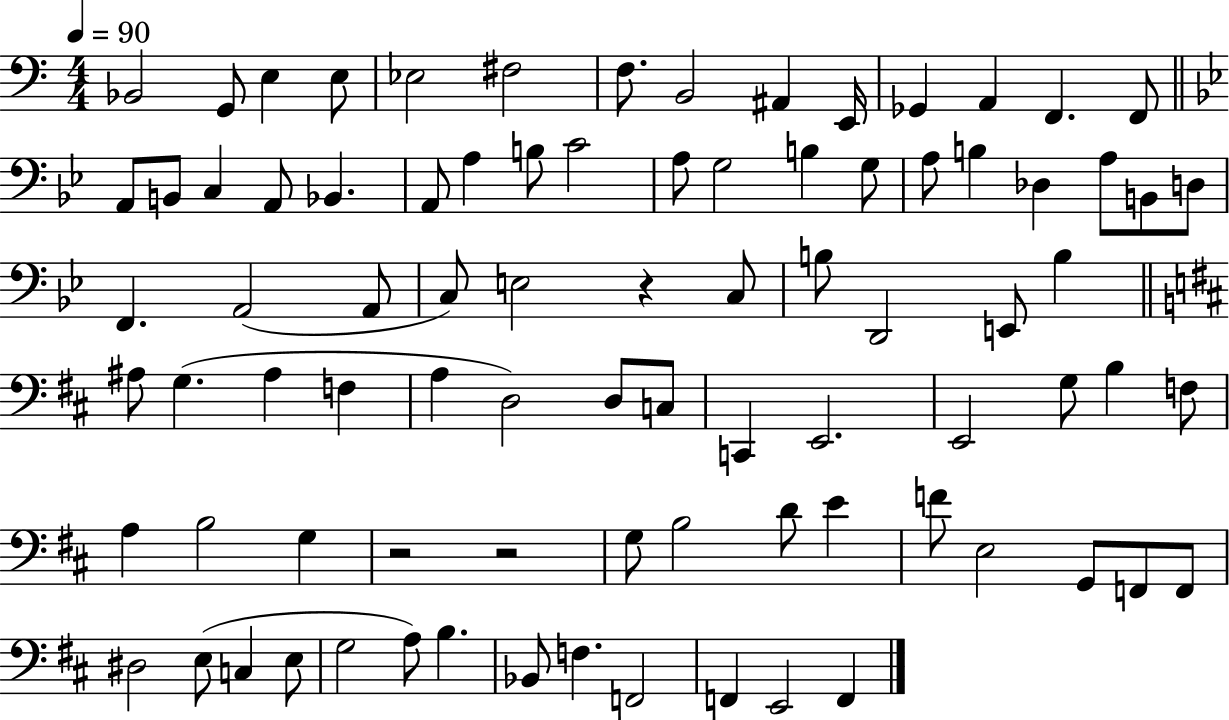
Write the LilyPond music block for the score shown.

{
  \clef bass
  \numericTimeSignature
  \time 4/4
  \key c \major
  \tempo 4 = 90
  bes,2 g,8 e4 e8 | ees2 fis2 | f8. b,2 ais,4 e,16 | ges,4 a,4 f,4. f,8 | \break \bar "||" \break \key bes \major a,8 b,8 c4 a,8 bes,4. | a,8 a4 b8 c'2 | a8 g2 b4 g8 | a8 b4 des4 a8 b,8 d8 | \break f,4. a,2( a,8 | c8) e2 r4 c8 | b8 d,2 e,8 b4 | \bar "||" \break \key d \major ais8 g4.( ais4 f4 | a4 d2) d8 c8 | c,4 e,2. | e,2 g8 b4 f8 | \break a4 b2 g4 | r2 r2 | g8 b2 d'8 e'4 | f'8 e2 g,8 f,8 f,8 | \break dis2 e8( c4 e8 | g2 a8) b4. | bes,8 f4. f,2 | f,4 e,2 f,4 | \break \bar "|."
}